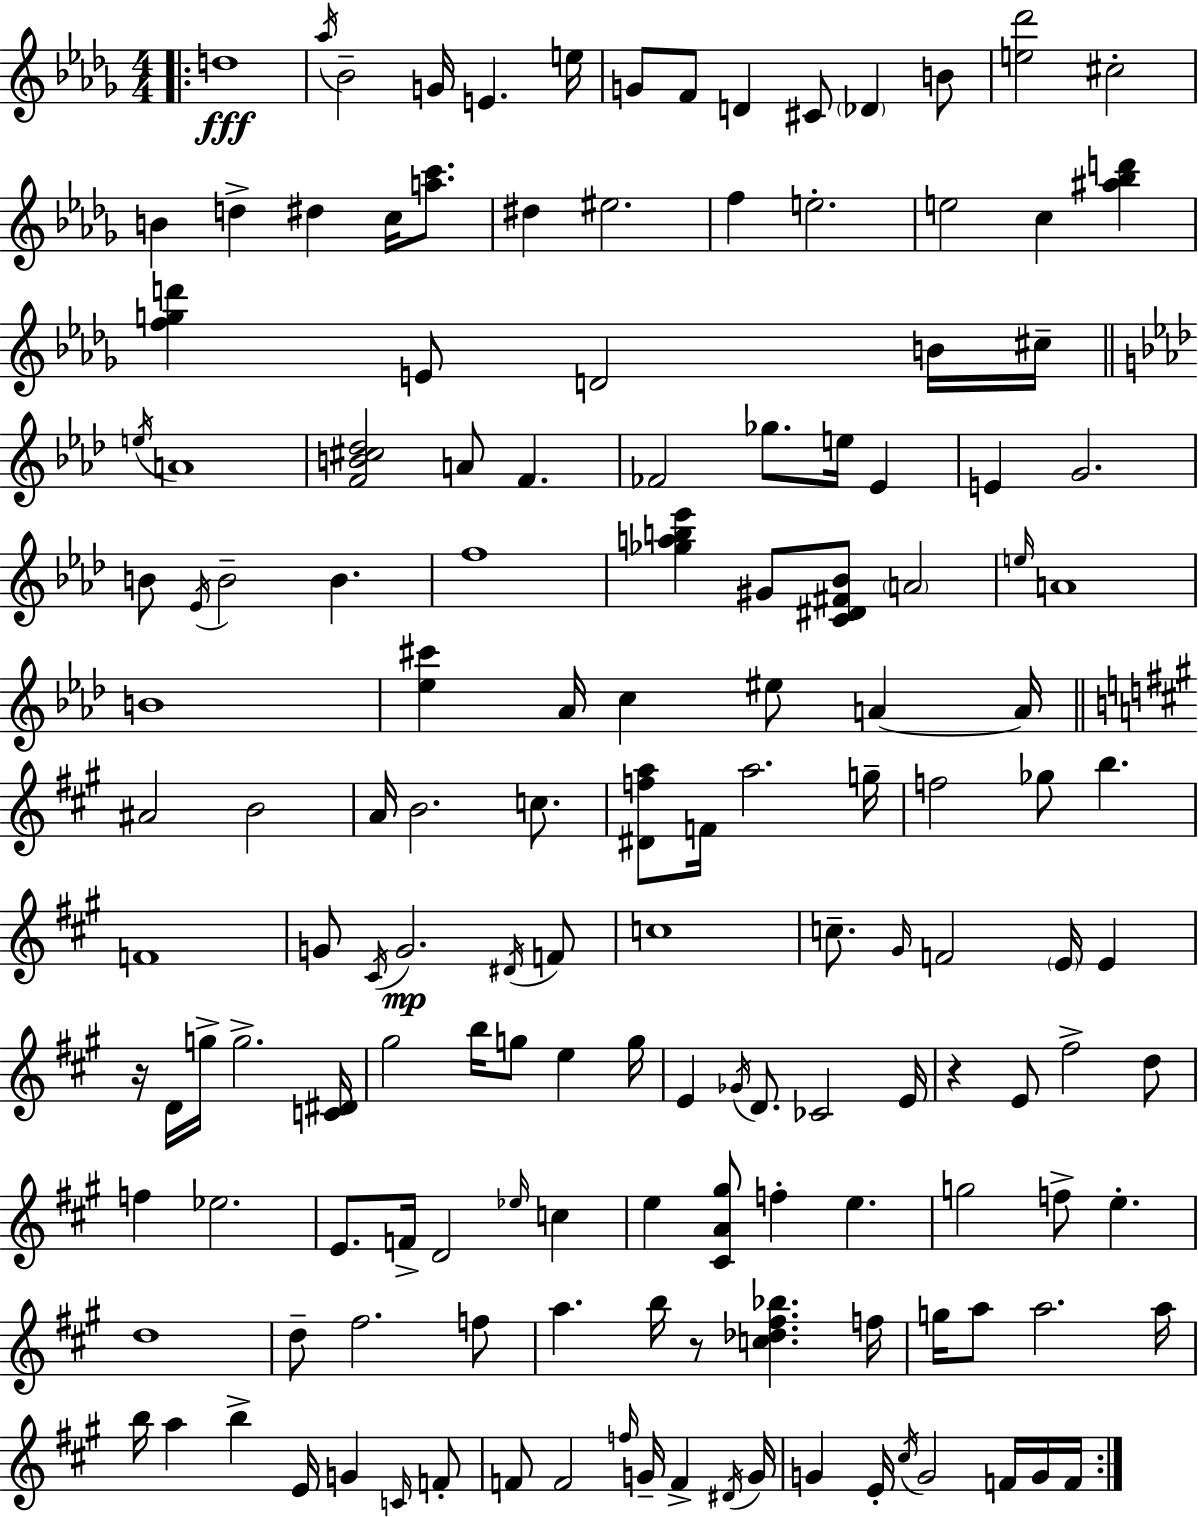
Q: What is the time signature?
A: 4/4